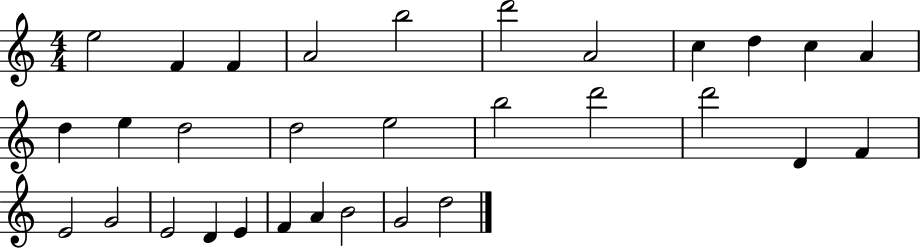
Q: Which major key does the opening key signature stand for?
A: C major